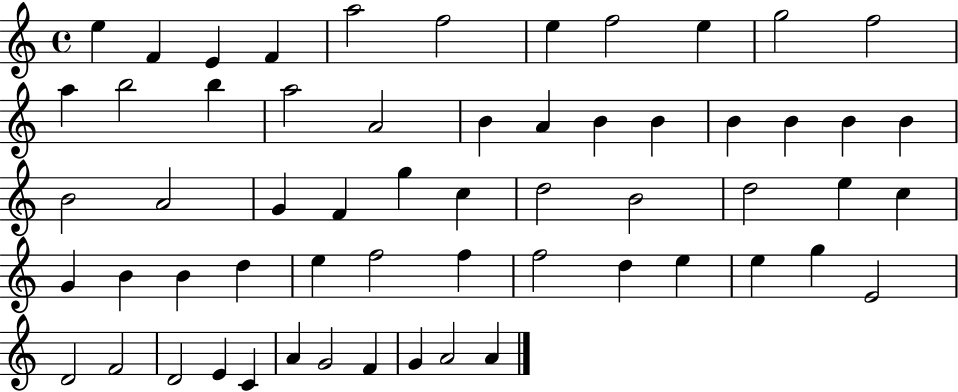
E5/q F4/q E4/q F4/q A5/h F5/h E5/q F5/h E5/q G5/h F5/h A5/q B5/h B5/q A5/h A4/h B4/q A4/q B4/q B4/q B4/q B4/q B4/q B4/q B4/h A4/h G4/q F4/q G5/q C5/q D5/h B4/h D5/h E5/q C5/q G4/q B4/q B4/q D5/q E5/q F5/h F5/q F5/h D5/q E5/q E5/q G5/q E4/h D4/h F4/h D4/h E4/q C4/q A4/q G4/h F4/q G4/q A4/h A4/q